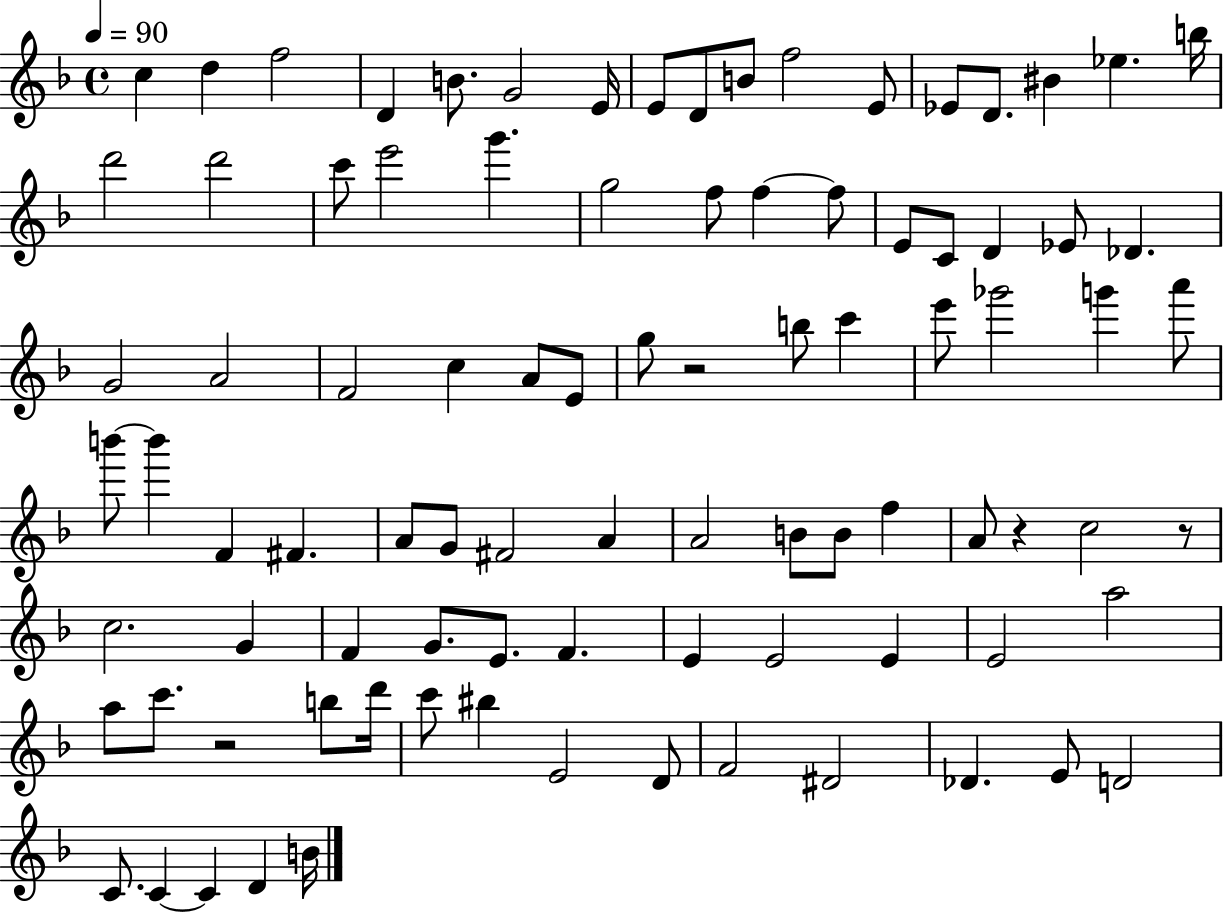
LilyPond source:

{
  \clef treble
  \time 4/4
  \defaultTimeSignature
  \key f \major
  \tempo 4 = 90
  c''4 d''4 f''2 | d'4 b'8. g'2 e'16 | e'8 d'8 b'8 f''2 e'8 | ees'8 d'8. bis'4 ees''4. b''16 | \break d'''2 d'''2 | c'''8 e'''2 g'''4. | g''2 f''8 f''4~ f''8 | e'8 c'8 d'4 ees'8 des'4. | \break g'2 a'2 | f'2 c''4 a'8 e'8 | g''8 r2 b''8 c'''4 | e'''8 ges'''2 g'''4 a'''8 | \break b'''8~ b'''4 f'4 fis'4. | a'8 g'8 fis'2 a'4 | a'2 b'8 b'8 f''4 | a'8 r4 c''2 r8 | \break c''2. g'4 | f'4 g'8. e'8. f'4. | e'4 e'2 e'4 | e'2 a''2 | \break a''8 c'''8. r2 b''8 d'''16 | c'''8 bis''4 e'2 d'8 | f'2 dis'2 | des'4. e'8 d'2 | \break c'8. c'4~ c'4 d'4 b'16 | \bar "|."
}